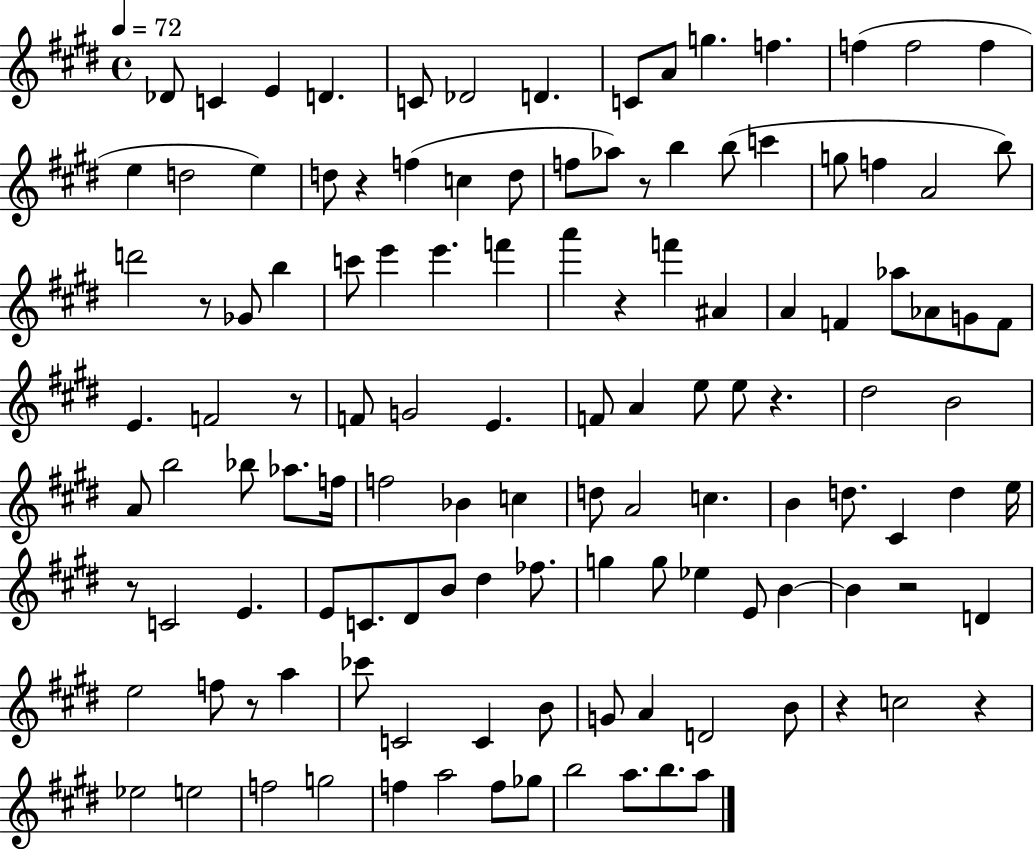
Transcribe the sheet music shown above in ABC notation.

X:1
T:
M:C
L:1/8
Q:1/4=72
K:E
_D =C2 E2 =D3 | =C _D4 =D3 | =C A =g3 =f3 | (=f2 =f4 =f2 |
e2 =d4 e2) | =d z2 (=f2 =c2 =d | =f _a) z b2 (b =c'2 | =g =f2 A4 b) |
=d'4 z _G b2 | =c' e'2 e'3 =f'2 | a'2 z2 =f'2 ^A2 | A2 =F2 _a _A =G =F |
E3 =F4 z | =F =G4 E3 | =F A2 e e z3 | d4 B4 |
A b4 _b _a3/2 =f/2 | =f4 _B2 =c2 | =d A4 =c3 | B2 =d3/2 C2 =d2 e/2 |
z =C4 E3 | E =C3/2 D B d2 _f3/2 | =g2 =g _e2 =E B2- | B2 z4 =D2 |
e4 =f z a2 | _c' =C4 =C2 B | =G A2 =D4 B | z2 =c4 z2 |
_e4 =e4 | =f4 =g4 | =f2 a4 =f _g | b4 a3/2 b3/2 a |]